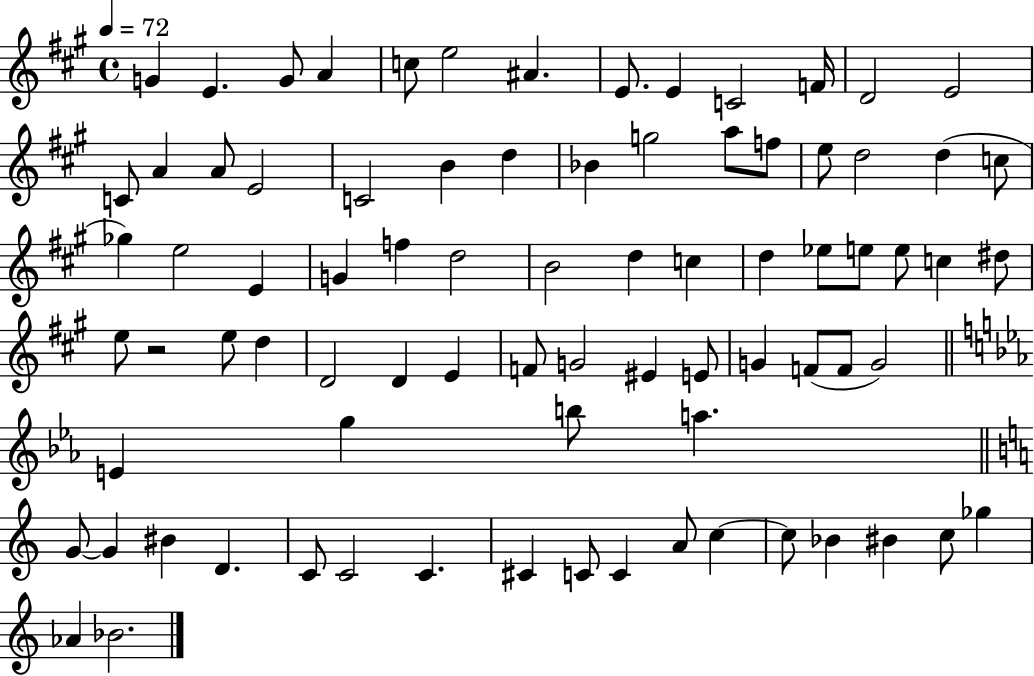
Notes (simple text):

G4/q E4/q. G4/e A4/q C5/e E5/h A#4/q. E4/e. E4/q C4/h F4/s D4/h E4/h C4/e A4/q A4/e E4/h C4/h B4/q D5/q Bb4/q G5/h A5/e F5/e E5/e D5/h D5/q C5/e Gb5/q E5/h E4/q G4/q F5/q D5/h B4/h D5/q C5/q D5/q Eb5/e E5/e E5/e C5/q D#5/e E5/e R/h E5/e D5/q D4/h D4/q E4/q F4/e G4/h E#4/q E4/e G4/q F4/e F4/e G4/h E4/q G5/q B5/e A5/q. G4/e G4/q B#4/q D4/q. C4/e C4/h C4/q. C#4/q C4/e C4/q A4/e C5/q C5/e Bb4/q B#4/q C5/e Gb5/q Ab4/q Bb4/h.